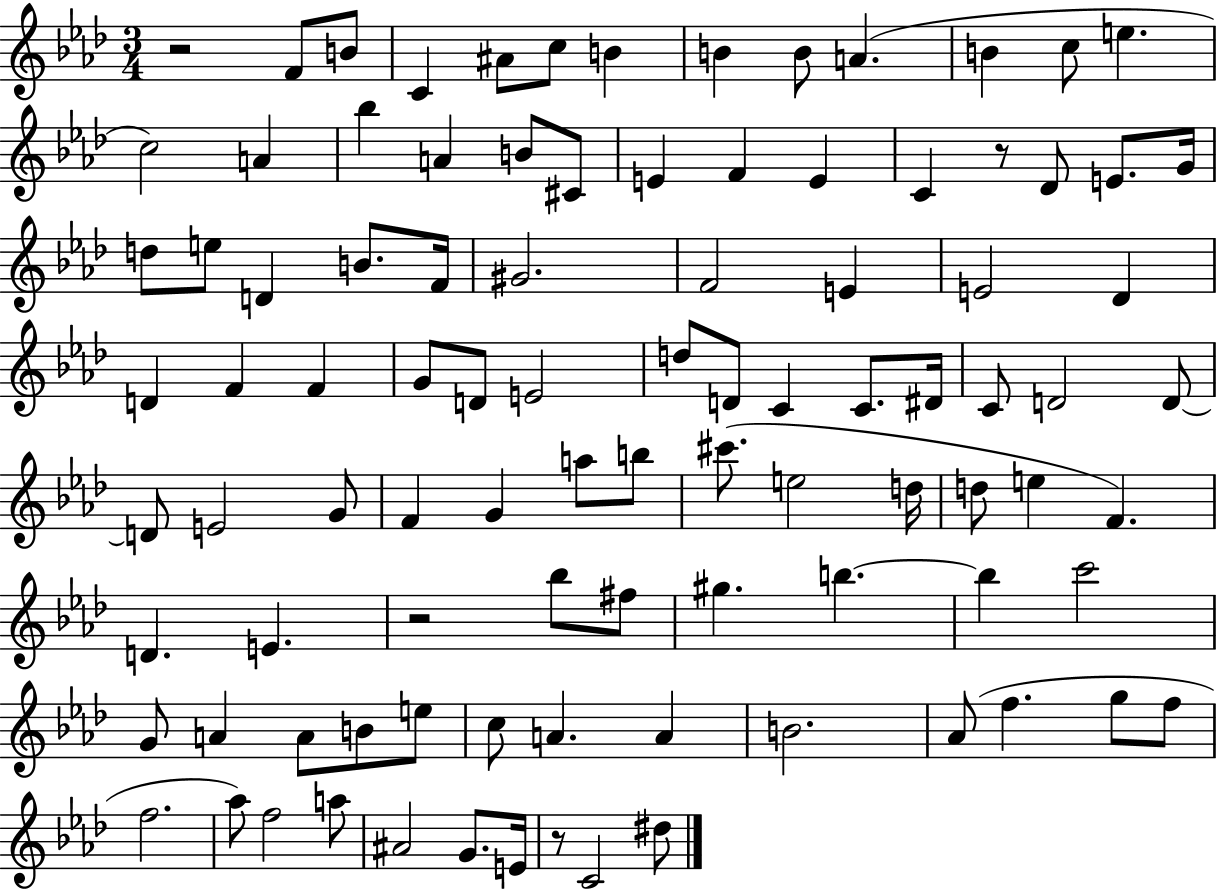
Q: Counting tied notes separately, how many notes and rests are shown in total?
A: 96